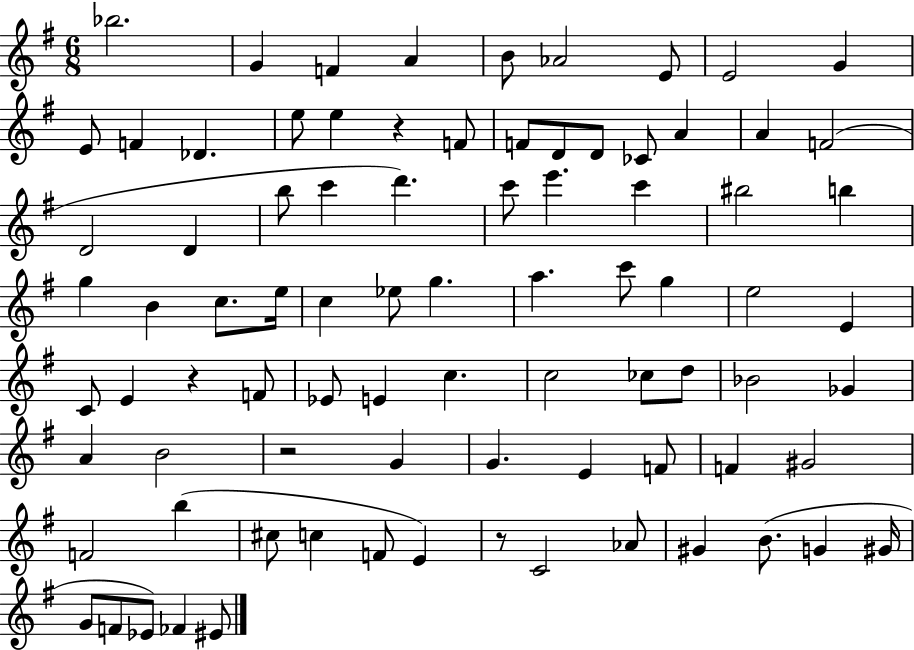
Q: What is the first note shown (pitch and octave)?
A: Bb5